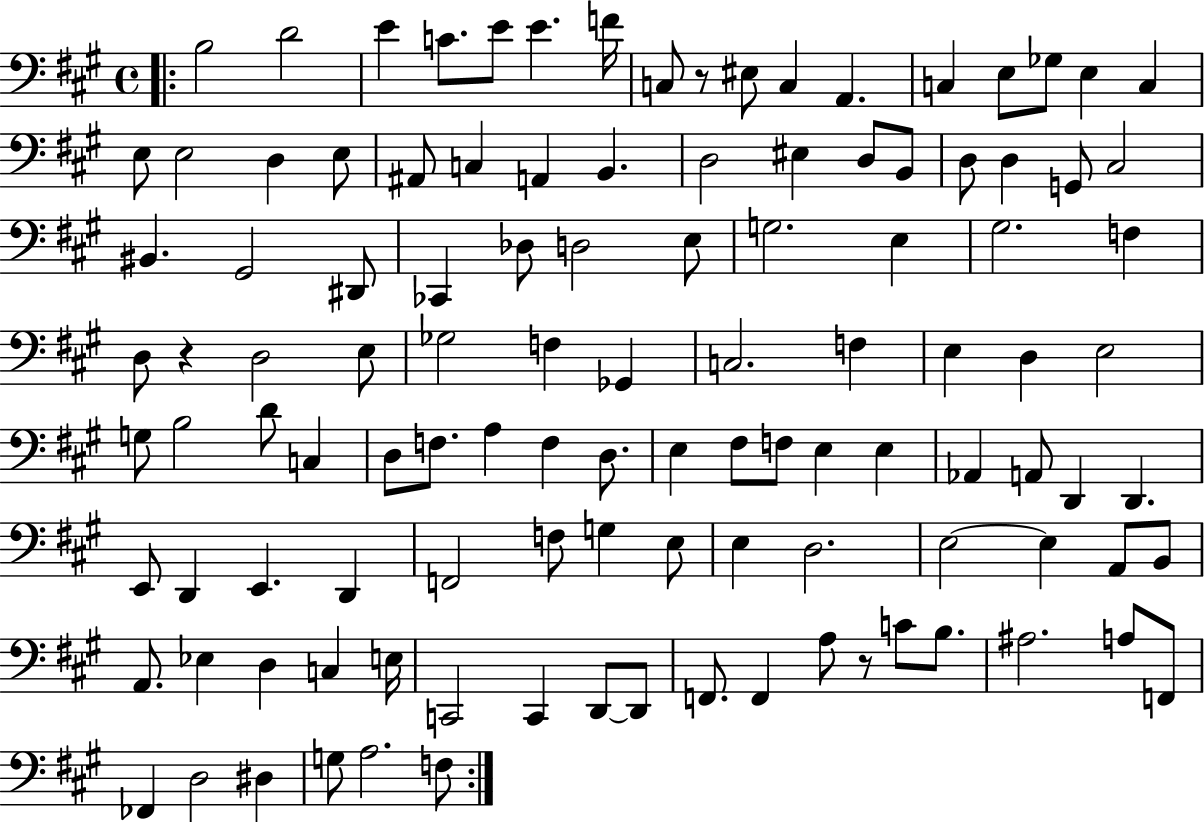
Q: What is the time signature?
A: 4/4